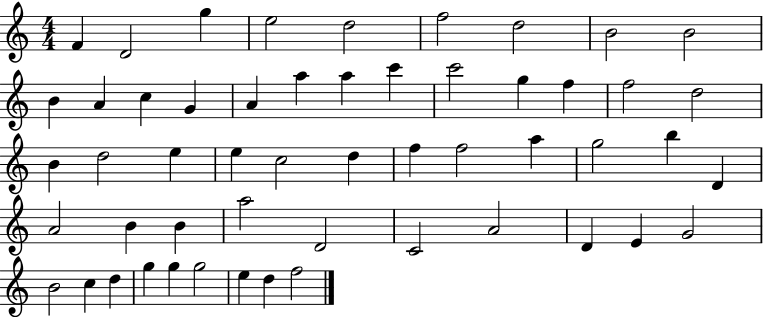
{
  \clef treble
  \numericTimeSignature
  \time 4/4
  \key c \major
  f'4 d'2 g''4 | e''2 d''2 | f''2 d''2 | b'2 b'2 | \break b'4 a'4 c''4 g'4 | a'4 a''4 a''4 c'''4 | c'''2 g''4 f''4 | f''2 d''2 | \break b'4 d''2 e''4 | e''4 c''2 d''4 | f''4 f''2 a''4 | g''2 b''4 d'4 | \break a'2 b'4 b'4 | a''2 d'2 | c'2 a'2 | d'4 e'4 g'2 | \break b'2 c''4 d''4 | g''4 g''4 g''2 | e''4 d''4 f''2 | \bar "|."
}